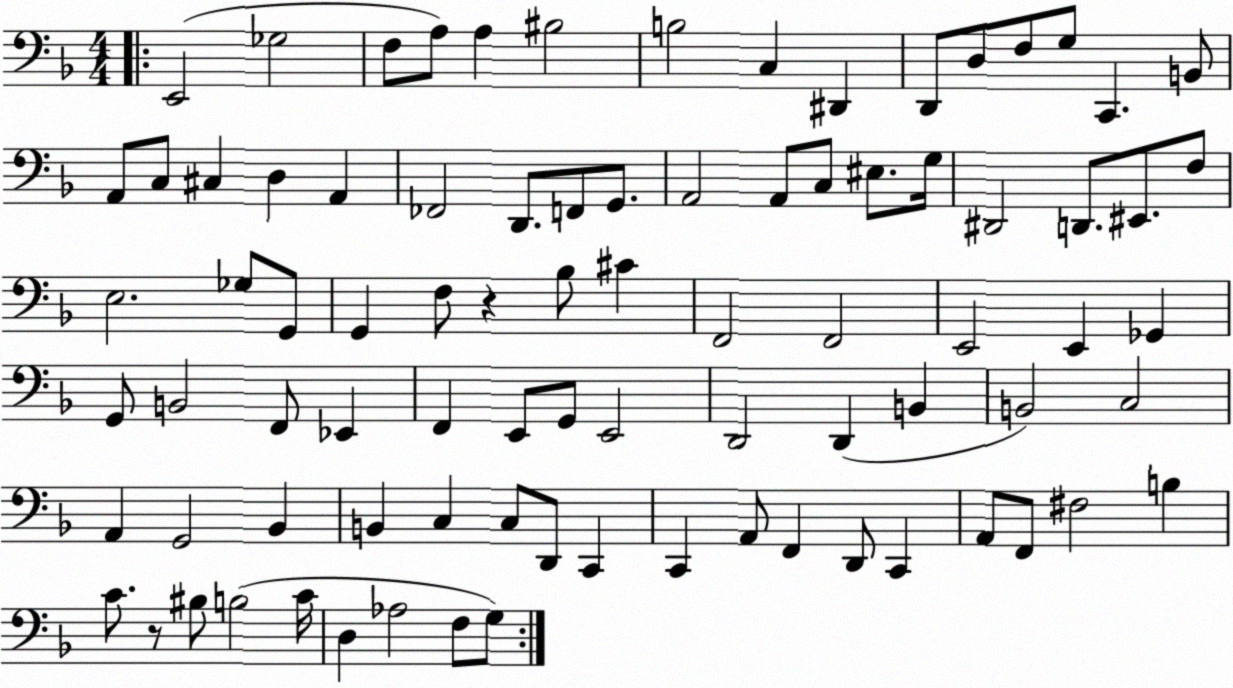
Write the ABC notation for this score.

X:1
T:
M:4/4
L:1/8
K:F clef=bass
|: (E,,4 _G,4 | F, A,) A,2 ^B,4 | =B,4 C,2 ^D,,2 | D,, D, F, G, C,,3 =B,, |
A,, C, ^C,2 D,2 A,,2 | _F,,4 D,,3/2 =F,, G,,3/2 | A,,4 A,, C, ^E,3/2 G,/2 | ^D,,4 =D,,3/2 ^E,,3/2 F, |
E,6 _G, =G,, | G,,2 F, z2 B, ^C2 | F,,4 F,,4 | E,,4 E,,2 _G,,2 |
G,, =B,,4 F,, _E,,2 | F,,2 E,, G,, E,,4 | D,,4 (D,,2 =B,,2 | =B,,4) C,4 |
A,,2 G,,4 B,,2 | =B,,2 C,2 C, D,, C,,2 | C,,2 A,, F,,2 D,, C,,2 | A,, F,, ^F,4 =B,2 |
C3/2 z ^B, (=B,4 C/2 | D,2 _A,4 F, G,) :|